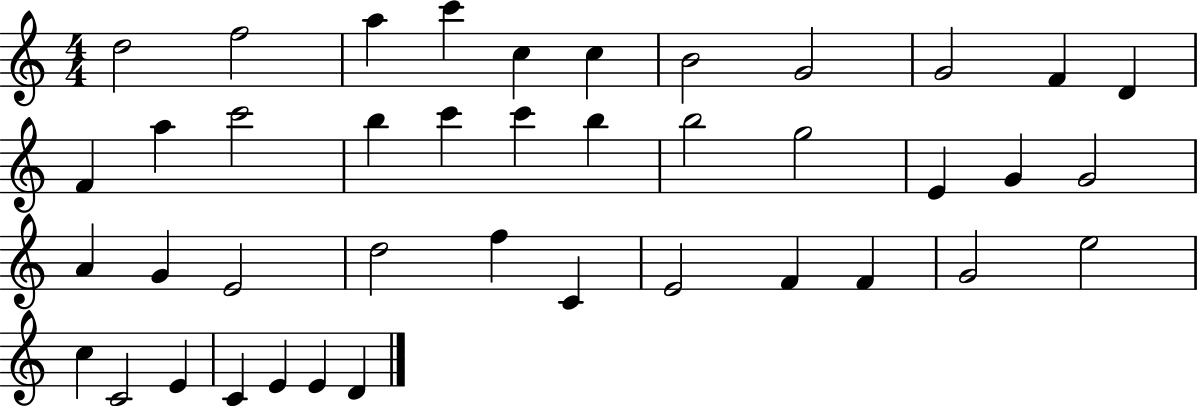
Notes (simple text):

D5/h F5/h A5/q C6/q C5/q C5/q B4/h G4/h G4/h F4/q D4/q F4/q A5/q C6/h B5/q C6/q C6/q B5/q B5/h G5/h E4/q G4/q G4/h A4/q G4/q E4/h D5/h F5/q C4/q E4/h F4/q F4/q G4/h E5/h C5/q C4/h E4/q C4/q E4/q E4/q D4/q